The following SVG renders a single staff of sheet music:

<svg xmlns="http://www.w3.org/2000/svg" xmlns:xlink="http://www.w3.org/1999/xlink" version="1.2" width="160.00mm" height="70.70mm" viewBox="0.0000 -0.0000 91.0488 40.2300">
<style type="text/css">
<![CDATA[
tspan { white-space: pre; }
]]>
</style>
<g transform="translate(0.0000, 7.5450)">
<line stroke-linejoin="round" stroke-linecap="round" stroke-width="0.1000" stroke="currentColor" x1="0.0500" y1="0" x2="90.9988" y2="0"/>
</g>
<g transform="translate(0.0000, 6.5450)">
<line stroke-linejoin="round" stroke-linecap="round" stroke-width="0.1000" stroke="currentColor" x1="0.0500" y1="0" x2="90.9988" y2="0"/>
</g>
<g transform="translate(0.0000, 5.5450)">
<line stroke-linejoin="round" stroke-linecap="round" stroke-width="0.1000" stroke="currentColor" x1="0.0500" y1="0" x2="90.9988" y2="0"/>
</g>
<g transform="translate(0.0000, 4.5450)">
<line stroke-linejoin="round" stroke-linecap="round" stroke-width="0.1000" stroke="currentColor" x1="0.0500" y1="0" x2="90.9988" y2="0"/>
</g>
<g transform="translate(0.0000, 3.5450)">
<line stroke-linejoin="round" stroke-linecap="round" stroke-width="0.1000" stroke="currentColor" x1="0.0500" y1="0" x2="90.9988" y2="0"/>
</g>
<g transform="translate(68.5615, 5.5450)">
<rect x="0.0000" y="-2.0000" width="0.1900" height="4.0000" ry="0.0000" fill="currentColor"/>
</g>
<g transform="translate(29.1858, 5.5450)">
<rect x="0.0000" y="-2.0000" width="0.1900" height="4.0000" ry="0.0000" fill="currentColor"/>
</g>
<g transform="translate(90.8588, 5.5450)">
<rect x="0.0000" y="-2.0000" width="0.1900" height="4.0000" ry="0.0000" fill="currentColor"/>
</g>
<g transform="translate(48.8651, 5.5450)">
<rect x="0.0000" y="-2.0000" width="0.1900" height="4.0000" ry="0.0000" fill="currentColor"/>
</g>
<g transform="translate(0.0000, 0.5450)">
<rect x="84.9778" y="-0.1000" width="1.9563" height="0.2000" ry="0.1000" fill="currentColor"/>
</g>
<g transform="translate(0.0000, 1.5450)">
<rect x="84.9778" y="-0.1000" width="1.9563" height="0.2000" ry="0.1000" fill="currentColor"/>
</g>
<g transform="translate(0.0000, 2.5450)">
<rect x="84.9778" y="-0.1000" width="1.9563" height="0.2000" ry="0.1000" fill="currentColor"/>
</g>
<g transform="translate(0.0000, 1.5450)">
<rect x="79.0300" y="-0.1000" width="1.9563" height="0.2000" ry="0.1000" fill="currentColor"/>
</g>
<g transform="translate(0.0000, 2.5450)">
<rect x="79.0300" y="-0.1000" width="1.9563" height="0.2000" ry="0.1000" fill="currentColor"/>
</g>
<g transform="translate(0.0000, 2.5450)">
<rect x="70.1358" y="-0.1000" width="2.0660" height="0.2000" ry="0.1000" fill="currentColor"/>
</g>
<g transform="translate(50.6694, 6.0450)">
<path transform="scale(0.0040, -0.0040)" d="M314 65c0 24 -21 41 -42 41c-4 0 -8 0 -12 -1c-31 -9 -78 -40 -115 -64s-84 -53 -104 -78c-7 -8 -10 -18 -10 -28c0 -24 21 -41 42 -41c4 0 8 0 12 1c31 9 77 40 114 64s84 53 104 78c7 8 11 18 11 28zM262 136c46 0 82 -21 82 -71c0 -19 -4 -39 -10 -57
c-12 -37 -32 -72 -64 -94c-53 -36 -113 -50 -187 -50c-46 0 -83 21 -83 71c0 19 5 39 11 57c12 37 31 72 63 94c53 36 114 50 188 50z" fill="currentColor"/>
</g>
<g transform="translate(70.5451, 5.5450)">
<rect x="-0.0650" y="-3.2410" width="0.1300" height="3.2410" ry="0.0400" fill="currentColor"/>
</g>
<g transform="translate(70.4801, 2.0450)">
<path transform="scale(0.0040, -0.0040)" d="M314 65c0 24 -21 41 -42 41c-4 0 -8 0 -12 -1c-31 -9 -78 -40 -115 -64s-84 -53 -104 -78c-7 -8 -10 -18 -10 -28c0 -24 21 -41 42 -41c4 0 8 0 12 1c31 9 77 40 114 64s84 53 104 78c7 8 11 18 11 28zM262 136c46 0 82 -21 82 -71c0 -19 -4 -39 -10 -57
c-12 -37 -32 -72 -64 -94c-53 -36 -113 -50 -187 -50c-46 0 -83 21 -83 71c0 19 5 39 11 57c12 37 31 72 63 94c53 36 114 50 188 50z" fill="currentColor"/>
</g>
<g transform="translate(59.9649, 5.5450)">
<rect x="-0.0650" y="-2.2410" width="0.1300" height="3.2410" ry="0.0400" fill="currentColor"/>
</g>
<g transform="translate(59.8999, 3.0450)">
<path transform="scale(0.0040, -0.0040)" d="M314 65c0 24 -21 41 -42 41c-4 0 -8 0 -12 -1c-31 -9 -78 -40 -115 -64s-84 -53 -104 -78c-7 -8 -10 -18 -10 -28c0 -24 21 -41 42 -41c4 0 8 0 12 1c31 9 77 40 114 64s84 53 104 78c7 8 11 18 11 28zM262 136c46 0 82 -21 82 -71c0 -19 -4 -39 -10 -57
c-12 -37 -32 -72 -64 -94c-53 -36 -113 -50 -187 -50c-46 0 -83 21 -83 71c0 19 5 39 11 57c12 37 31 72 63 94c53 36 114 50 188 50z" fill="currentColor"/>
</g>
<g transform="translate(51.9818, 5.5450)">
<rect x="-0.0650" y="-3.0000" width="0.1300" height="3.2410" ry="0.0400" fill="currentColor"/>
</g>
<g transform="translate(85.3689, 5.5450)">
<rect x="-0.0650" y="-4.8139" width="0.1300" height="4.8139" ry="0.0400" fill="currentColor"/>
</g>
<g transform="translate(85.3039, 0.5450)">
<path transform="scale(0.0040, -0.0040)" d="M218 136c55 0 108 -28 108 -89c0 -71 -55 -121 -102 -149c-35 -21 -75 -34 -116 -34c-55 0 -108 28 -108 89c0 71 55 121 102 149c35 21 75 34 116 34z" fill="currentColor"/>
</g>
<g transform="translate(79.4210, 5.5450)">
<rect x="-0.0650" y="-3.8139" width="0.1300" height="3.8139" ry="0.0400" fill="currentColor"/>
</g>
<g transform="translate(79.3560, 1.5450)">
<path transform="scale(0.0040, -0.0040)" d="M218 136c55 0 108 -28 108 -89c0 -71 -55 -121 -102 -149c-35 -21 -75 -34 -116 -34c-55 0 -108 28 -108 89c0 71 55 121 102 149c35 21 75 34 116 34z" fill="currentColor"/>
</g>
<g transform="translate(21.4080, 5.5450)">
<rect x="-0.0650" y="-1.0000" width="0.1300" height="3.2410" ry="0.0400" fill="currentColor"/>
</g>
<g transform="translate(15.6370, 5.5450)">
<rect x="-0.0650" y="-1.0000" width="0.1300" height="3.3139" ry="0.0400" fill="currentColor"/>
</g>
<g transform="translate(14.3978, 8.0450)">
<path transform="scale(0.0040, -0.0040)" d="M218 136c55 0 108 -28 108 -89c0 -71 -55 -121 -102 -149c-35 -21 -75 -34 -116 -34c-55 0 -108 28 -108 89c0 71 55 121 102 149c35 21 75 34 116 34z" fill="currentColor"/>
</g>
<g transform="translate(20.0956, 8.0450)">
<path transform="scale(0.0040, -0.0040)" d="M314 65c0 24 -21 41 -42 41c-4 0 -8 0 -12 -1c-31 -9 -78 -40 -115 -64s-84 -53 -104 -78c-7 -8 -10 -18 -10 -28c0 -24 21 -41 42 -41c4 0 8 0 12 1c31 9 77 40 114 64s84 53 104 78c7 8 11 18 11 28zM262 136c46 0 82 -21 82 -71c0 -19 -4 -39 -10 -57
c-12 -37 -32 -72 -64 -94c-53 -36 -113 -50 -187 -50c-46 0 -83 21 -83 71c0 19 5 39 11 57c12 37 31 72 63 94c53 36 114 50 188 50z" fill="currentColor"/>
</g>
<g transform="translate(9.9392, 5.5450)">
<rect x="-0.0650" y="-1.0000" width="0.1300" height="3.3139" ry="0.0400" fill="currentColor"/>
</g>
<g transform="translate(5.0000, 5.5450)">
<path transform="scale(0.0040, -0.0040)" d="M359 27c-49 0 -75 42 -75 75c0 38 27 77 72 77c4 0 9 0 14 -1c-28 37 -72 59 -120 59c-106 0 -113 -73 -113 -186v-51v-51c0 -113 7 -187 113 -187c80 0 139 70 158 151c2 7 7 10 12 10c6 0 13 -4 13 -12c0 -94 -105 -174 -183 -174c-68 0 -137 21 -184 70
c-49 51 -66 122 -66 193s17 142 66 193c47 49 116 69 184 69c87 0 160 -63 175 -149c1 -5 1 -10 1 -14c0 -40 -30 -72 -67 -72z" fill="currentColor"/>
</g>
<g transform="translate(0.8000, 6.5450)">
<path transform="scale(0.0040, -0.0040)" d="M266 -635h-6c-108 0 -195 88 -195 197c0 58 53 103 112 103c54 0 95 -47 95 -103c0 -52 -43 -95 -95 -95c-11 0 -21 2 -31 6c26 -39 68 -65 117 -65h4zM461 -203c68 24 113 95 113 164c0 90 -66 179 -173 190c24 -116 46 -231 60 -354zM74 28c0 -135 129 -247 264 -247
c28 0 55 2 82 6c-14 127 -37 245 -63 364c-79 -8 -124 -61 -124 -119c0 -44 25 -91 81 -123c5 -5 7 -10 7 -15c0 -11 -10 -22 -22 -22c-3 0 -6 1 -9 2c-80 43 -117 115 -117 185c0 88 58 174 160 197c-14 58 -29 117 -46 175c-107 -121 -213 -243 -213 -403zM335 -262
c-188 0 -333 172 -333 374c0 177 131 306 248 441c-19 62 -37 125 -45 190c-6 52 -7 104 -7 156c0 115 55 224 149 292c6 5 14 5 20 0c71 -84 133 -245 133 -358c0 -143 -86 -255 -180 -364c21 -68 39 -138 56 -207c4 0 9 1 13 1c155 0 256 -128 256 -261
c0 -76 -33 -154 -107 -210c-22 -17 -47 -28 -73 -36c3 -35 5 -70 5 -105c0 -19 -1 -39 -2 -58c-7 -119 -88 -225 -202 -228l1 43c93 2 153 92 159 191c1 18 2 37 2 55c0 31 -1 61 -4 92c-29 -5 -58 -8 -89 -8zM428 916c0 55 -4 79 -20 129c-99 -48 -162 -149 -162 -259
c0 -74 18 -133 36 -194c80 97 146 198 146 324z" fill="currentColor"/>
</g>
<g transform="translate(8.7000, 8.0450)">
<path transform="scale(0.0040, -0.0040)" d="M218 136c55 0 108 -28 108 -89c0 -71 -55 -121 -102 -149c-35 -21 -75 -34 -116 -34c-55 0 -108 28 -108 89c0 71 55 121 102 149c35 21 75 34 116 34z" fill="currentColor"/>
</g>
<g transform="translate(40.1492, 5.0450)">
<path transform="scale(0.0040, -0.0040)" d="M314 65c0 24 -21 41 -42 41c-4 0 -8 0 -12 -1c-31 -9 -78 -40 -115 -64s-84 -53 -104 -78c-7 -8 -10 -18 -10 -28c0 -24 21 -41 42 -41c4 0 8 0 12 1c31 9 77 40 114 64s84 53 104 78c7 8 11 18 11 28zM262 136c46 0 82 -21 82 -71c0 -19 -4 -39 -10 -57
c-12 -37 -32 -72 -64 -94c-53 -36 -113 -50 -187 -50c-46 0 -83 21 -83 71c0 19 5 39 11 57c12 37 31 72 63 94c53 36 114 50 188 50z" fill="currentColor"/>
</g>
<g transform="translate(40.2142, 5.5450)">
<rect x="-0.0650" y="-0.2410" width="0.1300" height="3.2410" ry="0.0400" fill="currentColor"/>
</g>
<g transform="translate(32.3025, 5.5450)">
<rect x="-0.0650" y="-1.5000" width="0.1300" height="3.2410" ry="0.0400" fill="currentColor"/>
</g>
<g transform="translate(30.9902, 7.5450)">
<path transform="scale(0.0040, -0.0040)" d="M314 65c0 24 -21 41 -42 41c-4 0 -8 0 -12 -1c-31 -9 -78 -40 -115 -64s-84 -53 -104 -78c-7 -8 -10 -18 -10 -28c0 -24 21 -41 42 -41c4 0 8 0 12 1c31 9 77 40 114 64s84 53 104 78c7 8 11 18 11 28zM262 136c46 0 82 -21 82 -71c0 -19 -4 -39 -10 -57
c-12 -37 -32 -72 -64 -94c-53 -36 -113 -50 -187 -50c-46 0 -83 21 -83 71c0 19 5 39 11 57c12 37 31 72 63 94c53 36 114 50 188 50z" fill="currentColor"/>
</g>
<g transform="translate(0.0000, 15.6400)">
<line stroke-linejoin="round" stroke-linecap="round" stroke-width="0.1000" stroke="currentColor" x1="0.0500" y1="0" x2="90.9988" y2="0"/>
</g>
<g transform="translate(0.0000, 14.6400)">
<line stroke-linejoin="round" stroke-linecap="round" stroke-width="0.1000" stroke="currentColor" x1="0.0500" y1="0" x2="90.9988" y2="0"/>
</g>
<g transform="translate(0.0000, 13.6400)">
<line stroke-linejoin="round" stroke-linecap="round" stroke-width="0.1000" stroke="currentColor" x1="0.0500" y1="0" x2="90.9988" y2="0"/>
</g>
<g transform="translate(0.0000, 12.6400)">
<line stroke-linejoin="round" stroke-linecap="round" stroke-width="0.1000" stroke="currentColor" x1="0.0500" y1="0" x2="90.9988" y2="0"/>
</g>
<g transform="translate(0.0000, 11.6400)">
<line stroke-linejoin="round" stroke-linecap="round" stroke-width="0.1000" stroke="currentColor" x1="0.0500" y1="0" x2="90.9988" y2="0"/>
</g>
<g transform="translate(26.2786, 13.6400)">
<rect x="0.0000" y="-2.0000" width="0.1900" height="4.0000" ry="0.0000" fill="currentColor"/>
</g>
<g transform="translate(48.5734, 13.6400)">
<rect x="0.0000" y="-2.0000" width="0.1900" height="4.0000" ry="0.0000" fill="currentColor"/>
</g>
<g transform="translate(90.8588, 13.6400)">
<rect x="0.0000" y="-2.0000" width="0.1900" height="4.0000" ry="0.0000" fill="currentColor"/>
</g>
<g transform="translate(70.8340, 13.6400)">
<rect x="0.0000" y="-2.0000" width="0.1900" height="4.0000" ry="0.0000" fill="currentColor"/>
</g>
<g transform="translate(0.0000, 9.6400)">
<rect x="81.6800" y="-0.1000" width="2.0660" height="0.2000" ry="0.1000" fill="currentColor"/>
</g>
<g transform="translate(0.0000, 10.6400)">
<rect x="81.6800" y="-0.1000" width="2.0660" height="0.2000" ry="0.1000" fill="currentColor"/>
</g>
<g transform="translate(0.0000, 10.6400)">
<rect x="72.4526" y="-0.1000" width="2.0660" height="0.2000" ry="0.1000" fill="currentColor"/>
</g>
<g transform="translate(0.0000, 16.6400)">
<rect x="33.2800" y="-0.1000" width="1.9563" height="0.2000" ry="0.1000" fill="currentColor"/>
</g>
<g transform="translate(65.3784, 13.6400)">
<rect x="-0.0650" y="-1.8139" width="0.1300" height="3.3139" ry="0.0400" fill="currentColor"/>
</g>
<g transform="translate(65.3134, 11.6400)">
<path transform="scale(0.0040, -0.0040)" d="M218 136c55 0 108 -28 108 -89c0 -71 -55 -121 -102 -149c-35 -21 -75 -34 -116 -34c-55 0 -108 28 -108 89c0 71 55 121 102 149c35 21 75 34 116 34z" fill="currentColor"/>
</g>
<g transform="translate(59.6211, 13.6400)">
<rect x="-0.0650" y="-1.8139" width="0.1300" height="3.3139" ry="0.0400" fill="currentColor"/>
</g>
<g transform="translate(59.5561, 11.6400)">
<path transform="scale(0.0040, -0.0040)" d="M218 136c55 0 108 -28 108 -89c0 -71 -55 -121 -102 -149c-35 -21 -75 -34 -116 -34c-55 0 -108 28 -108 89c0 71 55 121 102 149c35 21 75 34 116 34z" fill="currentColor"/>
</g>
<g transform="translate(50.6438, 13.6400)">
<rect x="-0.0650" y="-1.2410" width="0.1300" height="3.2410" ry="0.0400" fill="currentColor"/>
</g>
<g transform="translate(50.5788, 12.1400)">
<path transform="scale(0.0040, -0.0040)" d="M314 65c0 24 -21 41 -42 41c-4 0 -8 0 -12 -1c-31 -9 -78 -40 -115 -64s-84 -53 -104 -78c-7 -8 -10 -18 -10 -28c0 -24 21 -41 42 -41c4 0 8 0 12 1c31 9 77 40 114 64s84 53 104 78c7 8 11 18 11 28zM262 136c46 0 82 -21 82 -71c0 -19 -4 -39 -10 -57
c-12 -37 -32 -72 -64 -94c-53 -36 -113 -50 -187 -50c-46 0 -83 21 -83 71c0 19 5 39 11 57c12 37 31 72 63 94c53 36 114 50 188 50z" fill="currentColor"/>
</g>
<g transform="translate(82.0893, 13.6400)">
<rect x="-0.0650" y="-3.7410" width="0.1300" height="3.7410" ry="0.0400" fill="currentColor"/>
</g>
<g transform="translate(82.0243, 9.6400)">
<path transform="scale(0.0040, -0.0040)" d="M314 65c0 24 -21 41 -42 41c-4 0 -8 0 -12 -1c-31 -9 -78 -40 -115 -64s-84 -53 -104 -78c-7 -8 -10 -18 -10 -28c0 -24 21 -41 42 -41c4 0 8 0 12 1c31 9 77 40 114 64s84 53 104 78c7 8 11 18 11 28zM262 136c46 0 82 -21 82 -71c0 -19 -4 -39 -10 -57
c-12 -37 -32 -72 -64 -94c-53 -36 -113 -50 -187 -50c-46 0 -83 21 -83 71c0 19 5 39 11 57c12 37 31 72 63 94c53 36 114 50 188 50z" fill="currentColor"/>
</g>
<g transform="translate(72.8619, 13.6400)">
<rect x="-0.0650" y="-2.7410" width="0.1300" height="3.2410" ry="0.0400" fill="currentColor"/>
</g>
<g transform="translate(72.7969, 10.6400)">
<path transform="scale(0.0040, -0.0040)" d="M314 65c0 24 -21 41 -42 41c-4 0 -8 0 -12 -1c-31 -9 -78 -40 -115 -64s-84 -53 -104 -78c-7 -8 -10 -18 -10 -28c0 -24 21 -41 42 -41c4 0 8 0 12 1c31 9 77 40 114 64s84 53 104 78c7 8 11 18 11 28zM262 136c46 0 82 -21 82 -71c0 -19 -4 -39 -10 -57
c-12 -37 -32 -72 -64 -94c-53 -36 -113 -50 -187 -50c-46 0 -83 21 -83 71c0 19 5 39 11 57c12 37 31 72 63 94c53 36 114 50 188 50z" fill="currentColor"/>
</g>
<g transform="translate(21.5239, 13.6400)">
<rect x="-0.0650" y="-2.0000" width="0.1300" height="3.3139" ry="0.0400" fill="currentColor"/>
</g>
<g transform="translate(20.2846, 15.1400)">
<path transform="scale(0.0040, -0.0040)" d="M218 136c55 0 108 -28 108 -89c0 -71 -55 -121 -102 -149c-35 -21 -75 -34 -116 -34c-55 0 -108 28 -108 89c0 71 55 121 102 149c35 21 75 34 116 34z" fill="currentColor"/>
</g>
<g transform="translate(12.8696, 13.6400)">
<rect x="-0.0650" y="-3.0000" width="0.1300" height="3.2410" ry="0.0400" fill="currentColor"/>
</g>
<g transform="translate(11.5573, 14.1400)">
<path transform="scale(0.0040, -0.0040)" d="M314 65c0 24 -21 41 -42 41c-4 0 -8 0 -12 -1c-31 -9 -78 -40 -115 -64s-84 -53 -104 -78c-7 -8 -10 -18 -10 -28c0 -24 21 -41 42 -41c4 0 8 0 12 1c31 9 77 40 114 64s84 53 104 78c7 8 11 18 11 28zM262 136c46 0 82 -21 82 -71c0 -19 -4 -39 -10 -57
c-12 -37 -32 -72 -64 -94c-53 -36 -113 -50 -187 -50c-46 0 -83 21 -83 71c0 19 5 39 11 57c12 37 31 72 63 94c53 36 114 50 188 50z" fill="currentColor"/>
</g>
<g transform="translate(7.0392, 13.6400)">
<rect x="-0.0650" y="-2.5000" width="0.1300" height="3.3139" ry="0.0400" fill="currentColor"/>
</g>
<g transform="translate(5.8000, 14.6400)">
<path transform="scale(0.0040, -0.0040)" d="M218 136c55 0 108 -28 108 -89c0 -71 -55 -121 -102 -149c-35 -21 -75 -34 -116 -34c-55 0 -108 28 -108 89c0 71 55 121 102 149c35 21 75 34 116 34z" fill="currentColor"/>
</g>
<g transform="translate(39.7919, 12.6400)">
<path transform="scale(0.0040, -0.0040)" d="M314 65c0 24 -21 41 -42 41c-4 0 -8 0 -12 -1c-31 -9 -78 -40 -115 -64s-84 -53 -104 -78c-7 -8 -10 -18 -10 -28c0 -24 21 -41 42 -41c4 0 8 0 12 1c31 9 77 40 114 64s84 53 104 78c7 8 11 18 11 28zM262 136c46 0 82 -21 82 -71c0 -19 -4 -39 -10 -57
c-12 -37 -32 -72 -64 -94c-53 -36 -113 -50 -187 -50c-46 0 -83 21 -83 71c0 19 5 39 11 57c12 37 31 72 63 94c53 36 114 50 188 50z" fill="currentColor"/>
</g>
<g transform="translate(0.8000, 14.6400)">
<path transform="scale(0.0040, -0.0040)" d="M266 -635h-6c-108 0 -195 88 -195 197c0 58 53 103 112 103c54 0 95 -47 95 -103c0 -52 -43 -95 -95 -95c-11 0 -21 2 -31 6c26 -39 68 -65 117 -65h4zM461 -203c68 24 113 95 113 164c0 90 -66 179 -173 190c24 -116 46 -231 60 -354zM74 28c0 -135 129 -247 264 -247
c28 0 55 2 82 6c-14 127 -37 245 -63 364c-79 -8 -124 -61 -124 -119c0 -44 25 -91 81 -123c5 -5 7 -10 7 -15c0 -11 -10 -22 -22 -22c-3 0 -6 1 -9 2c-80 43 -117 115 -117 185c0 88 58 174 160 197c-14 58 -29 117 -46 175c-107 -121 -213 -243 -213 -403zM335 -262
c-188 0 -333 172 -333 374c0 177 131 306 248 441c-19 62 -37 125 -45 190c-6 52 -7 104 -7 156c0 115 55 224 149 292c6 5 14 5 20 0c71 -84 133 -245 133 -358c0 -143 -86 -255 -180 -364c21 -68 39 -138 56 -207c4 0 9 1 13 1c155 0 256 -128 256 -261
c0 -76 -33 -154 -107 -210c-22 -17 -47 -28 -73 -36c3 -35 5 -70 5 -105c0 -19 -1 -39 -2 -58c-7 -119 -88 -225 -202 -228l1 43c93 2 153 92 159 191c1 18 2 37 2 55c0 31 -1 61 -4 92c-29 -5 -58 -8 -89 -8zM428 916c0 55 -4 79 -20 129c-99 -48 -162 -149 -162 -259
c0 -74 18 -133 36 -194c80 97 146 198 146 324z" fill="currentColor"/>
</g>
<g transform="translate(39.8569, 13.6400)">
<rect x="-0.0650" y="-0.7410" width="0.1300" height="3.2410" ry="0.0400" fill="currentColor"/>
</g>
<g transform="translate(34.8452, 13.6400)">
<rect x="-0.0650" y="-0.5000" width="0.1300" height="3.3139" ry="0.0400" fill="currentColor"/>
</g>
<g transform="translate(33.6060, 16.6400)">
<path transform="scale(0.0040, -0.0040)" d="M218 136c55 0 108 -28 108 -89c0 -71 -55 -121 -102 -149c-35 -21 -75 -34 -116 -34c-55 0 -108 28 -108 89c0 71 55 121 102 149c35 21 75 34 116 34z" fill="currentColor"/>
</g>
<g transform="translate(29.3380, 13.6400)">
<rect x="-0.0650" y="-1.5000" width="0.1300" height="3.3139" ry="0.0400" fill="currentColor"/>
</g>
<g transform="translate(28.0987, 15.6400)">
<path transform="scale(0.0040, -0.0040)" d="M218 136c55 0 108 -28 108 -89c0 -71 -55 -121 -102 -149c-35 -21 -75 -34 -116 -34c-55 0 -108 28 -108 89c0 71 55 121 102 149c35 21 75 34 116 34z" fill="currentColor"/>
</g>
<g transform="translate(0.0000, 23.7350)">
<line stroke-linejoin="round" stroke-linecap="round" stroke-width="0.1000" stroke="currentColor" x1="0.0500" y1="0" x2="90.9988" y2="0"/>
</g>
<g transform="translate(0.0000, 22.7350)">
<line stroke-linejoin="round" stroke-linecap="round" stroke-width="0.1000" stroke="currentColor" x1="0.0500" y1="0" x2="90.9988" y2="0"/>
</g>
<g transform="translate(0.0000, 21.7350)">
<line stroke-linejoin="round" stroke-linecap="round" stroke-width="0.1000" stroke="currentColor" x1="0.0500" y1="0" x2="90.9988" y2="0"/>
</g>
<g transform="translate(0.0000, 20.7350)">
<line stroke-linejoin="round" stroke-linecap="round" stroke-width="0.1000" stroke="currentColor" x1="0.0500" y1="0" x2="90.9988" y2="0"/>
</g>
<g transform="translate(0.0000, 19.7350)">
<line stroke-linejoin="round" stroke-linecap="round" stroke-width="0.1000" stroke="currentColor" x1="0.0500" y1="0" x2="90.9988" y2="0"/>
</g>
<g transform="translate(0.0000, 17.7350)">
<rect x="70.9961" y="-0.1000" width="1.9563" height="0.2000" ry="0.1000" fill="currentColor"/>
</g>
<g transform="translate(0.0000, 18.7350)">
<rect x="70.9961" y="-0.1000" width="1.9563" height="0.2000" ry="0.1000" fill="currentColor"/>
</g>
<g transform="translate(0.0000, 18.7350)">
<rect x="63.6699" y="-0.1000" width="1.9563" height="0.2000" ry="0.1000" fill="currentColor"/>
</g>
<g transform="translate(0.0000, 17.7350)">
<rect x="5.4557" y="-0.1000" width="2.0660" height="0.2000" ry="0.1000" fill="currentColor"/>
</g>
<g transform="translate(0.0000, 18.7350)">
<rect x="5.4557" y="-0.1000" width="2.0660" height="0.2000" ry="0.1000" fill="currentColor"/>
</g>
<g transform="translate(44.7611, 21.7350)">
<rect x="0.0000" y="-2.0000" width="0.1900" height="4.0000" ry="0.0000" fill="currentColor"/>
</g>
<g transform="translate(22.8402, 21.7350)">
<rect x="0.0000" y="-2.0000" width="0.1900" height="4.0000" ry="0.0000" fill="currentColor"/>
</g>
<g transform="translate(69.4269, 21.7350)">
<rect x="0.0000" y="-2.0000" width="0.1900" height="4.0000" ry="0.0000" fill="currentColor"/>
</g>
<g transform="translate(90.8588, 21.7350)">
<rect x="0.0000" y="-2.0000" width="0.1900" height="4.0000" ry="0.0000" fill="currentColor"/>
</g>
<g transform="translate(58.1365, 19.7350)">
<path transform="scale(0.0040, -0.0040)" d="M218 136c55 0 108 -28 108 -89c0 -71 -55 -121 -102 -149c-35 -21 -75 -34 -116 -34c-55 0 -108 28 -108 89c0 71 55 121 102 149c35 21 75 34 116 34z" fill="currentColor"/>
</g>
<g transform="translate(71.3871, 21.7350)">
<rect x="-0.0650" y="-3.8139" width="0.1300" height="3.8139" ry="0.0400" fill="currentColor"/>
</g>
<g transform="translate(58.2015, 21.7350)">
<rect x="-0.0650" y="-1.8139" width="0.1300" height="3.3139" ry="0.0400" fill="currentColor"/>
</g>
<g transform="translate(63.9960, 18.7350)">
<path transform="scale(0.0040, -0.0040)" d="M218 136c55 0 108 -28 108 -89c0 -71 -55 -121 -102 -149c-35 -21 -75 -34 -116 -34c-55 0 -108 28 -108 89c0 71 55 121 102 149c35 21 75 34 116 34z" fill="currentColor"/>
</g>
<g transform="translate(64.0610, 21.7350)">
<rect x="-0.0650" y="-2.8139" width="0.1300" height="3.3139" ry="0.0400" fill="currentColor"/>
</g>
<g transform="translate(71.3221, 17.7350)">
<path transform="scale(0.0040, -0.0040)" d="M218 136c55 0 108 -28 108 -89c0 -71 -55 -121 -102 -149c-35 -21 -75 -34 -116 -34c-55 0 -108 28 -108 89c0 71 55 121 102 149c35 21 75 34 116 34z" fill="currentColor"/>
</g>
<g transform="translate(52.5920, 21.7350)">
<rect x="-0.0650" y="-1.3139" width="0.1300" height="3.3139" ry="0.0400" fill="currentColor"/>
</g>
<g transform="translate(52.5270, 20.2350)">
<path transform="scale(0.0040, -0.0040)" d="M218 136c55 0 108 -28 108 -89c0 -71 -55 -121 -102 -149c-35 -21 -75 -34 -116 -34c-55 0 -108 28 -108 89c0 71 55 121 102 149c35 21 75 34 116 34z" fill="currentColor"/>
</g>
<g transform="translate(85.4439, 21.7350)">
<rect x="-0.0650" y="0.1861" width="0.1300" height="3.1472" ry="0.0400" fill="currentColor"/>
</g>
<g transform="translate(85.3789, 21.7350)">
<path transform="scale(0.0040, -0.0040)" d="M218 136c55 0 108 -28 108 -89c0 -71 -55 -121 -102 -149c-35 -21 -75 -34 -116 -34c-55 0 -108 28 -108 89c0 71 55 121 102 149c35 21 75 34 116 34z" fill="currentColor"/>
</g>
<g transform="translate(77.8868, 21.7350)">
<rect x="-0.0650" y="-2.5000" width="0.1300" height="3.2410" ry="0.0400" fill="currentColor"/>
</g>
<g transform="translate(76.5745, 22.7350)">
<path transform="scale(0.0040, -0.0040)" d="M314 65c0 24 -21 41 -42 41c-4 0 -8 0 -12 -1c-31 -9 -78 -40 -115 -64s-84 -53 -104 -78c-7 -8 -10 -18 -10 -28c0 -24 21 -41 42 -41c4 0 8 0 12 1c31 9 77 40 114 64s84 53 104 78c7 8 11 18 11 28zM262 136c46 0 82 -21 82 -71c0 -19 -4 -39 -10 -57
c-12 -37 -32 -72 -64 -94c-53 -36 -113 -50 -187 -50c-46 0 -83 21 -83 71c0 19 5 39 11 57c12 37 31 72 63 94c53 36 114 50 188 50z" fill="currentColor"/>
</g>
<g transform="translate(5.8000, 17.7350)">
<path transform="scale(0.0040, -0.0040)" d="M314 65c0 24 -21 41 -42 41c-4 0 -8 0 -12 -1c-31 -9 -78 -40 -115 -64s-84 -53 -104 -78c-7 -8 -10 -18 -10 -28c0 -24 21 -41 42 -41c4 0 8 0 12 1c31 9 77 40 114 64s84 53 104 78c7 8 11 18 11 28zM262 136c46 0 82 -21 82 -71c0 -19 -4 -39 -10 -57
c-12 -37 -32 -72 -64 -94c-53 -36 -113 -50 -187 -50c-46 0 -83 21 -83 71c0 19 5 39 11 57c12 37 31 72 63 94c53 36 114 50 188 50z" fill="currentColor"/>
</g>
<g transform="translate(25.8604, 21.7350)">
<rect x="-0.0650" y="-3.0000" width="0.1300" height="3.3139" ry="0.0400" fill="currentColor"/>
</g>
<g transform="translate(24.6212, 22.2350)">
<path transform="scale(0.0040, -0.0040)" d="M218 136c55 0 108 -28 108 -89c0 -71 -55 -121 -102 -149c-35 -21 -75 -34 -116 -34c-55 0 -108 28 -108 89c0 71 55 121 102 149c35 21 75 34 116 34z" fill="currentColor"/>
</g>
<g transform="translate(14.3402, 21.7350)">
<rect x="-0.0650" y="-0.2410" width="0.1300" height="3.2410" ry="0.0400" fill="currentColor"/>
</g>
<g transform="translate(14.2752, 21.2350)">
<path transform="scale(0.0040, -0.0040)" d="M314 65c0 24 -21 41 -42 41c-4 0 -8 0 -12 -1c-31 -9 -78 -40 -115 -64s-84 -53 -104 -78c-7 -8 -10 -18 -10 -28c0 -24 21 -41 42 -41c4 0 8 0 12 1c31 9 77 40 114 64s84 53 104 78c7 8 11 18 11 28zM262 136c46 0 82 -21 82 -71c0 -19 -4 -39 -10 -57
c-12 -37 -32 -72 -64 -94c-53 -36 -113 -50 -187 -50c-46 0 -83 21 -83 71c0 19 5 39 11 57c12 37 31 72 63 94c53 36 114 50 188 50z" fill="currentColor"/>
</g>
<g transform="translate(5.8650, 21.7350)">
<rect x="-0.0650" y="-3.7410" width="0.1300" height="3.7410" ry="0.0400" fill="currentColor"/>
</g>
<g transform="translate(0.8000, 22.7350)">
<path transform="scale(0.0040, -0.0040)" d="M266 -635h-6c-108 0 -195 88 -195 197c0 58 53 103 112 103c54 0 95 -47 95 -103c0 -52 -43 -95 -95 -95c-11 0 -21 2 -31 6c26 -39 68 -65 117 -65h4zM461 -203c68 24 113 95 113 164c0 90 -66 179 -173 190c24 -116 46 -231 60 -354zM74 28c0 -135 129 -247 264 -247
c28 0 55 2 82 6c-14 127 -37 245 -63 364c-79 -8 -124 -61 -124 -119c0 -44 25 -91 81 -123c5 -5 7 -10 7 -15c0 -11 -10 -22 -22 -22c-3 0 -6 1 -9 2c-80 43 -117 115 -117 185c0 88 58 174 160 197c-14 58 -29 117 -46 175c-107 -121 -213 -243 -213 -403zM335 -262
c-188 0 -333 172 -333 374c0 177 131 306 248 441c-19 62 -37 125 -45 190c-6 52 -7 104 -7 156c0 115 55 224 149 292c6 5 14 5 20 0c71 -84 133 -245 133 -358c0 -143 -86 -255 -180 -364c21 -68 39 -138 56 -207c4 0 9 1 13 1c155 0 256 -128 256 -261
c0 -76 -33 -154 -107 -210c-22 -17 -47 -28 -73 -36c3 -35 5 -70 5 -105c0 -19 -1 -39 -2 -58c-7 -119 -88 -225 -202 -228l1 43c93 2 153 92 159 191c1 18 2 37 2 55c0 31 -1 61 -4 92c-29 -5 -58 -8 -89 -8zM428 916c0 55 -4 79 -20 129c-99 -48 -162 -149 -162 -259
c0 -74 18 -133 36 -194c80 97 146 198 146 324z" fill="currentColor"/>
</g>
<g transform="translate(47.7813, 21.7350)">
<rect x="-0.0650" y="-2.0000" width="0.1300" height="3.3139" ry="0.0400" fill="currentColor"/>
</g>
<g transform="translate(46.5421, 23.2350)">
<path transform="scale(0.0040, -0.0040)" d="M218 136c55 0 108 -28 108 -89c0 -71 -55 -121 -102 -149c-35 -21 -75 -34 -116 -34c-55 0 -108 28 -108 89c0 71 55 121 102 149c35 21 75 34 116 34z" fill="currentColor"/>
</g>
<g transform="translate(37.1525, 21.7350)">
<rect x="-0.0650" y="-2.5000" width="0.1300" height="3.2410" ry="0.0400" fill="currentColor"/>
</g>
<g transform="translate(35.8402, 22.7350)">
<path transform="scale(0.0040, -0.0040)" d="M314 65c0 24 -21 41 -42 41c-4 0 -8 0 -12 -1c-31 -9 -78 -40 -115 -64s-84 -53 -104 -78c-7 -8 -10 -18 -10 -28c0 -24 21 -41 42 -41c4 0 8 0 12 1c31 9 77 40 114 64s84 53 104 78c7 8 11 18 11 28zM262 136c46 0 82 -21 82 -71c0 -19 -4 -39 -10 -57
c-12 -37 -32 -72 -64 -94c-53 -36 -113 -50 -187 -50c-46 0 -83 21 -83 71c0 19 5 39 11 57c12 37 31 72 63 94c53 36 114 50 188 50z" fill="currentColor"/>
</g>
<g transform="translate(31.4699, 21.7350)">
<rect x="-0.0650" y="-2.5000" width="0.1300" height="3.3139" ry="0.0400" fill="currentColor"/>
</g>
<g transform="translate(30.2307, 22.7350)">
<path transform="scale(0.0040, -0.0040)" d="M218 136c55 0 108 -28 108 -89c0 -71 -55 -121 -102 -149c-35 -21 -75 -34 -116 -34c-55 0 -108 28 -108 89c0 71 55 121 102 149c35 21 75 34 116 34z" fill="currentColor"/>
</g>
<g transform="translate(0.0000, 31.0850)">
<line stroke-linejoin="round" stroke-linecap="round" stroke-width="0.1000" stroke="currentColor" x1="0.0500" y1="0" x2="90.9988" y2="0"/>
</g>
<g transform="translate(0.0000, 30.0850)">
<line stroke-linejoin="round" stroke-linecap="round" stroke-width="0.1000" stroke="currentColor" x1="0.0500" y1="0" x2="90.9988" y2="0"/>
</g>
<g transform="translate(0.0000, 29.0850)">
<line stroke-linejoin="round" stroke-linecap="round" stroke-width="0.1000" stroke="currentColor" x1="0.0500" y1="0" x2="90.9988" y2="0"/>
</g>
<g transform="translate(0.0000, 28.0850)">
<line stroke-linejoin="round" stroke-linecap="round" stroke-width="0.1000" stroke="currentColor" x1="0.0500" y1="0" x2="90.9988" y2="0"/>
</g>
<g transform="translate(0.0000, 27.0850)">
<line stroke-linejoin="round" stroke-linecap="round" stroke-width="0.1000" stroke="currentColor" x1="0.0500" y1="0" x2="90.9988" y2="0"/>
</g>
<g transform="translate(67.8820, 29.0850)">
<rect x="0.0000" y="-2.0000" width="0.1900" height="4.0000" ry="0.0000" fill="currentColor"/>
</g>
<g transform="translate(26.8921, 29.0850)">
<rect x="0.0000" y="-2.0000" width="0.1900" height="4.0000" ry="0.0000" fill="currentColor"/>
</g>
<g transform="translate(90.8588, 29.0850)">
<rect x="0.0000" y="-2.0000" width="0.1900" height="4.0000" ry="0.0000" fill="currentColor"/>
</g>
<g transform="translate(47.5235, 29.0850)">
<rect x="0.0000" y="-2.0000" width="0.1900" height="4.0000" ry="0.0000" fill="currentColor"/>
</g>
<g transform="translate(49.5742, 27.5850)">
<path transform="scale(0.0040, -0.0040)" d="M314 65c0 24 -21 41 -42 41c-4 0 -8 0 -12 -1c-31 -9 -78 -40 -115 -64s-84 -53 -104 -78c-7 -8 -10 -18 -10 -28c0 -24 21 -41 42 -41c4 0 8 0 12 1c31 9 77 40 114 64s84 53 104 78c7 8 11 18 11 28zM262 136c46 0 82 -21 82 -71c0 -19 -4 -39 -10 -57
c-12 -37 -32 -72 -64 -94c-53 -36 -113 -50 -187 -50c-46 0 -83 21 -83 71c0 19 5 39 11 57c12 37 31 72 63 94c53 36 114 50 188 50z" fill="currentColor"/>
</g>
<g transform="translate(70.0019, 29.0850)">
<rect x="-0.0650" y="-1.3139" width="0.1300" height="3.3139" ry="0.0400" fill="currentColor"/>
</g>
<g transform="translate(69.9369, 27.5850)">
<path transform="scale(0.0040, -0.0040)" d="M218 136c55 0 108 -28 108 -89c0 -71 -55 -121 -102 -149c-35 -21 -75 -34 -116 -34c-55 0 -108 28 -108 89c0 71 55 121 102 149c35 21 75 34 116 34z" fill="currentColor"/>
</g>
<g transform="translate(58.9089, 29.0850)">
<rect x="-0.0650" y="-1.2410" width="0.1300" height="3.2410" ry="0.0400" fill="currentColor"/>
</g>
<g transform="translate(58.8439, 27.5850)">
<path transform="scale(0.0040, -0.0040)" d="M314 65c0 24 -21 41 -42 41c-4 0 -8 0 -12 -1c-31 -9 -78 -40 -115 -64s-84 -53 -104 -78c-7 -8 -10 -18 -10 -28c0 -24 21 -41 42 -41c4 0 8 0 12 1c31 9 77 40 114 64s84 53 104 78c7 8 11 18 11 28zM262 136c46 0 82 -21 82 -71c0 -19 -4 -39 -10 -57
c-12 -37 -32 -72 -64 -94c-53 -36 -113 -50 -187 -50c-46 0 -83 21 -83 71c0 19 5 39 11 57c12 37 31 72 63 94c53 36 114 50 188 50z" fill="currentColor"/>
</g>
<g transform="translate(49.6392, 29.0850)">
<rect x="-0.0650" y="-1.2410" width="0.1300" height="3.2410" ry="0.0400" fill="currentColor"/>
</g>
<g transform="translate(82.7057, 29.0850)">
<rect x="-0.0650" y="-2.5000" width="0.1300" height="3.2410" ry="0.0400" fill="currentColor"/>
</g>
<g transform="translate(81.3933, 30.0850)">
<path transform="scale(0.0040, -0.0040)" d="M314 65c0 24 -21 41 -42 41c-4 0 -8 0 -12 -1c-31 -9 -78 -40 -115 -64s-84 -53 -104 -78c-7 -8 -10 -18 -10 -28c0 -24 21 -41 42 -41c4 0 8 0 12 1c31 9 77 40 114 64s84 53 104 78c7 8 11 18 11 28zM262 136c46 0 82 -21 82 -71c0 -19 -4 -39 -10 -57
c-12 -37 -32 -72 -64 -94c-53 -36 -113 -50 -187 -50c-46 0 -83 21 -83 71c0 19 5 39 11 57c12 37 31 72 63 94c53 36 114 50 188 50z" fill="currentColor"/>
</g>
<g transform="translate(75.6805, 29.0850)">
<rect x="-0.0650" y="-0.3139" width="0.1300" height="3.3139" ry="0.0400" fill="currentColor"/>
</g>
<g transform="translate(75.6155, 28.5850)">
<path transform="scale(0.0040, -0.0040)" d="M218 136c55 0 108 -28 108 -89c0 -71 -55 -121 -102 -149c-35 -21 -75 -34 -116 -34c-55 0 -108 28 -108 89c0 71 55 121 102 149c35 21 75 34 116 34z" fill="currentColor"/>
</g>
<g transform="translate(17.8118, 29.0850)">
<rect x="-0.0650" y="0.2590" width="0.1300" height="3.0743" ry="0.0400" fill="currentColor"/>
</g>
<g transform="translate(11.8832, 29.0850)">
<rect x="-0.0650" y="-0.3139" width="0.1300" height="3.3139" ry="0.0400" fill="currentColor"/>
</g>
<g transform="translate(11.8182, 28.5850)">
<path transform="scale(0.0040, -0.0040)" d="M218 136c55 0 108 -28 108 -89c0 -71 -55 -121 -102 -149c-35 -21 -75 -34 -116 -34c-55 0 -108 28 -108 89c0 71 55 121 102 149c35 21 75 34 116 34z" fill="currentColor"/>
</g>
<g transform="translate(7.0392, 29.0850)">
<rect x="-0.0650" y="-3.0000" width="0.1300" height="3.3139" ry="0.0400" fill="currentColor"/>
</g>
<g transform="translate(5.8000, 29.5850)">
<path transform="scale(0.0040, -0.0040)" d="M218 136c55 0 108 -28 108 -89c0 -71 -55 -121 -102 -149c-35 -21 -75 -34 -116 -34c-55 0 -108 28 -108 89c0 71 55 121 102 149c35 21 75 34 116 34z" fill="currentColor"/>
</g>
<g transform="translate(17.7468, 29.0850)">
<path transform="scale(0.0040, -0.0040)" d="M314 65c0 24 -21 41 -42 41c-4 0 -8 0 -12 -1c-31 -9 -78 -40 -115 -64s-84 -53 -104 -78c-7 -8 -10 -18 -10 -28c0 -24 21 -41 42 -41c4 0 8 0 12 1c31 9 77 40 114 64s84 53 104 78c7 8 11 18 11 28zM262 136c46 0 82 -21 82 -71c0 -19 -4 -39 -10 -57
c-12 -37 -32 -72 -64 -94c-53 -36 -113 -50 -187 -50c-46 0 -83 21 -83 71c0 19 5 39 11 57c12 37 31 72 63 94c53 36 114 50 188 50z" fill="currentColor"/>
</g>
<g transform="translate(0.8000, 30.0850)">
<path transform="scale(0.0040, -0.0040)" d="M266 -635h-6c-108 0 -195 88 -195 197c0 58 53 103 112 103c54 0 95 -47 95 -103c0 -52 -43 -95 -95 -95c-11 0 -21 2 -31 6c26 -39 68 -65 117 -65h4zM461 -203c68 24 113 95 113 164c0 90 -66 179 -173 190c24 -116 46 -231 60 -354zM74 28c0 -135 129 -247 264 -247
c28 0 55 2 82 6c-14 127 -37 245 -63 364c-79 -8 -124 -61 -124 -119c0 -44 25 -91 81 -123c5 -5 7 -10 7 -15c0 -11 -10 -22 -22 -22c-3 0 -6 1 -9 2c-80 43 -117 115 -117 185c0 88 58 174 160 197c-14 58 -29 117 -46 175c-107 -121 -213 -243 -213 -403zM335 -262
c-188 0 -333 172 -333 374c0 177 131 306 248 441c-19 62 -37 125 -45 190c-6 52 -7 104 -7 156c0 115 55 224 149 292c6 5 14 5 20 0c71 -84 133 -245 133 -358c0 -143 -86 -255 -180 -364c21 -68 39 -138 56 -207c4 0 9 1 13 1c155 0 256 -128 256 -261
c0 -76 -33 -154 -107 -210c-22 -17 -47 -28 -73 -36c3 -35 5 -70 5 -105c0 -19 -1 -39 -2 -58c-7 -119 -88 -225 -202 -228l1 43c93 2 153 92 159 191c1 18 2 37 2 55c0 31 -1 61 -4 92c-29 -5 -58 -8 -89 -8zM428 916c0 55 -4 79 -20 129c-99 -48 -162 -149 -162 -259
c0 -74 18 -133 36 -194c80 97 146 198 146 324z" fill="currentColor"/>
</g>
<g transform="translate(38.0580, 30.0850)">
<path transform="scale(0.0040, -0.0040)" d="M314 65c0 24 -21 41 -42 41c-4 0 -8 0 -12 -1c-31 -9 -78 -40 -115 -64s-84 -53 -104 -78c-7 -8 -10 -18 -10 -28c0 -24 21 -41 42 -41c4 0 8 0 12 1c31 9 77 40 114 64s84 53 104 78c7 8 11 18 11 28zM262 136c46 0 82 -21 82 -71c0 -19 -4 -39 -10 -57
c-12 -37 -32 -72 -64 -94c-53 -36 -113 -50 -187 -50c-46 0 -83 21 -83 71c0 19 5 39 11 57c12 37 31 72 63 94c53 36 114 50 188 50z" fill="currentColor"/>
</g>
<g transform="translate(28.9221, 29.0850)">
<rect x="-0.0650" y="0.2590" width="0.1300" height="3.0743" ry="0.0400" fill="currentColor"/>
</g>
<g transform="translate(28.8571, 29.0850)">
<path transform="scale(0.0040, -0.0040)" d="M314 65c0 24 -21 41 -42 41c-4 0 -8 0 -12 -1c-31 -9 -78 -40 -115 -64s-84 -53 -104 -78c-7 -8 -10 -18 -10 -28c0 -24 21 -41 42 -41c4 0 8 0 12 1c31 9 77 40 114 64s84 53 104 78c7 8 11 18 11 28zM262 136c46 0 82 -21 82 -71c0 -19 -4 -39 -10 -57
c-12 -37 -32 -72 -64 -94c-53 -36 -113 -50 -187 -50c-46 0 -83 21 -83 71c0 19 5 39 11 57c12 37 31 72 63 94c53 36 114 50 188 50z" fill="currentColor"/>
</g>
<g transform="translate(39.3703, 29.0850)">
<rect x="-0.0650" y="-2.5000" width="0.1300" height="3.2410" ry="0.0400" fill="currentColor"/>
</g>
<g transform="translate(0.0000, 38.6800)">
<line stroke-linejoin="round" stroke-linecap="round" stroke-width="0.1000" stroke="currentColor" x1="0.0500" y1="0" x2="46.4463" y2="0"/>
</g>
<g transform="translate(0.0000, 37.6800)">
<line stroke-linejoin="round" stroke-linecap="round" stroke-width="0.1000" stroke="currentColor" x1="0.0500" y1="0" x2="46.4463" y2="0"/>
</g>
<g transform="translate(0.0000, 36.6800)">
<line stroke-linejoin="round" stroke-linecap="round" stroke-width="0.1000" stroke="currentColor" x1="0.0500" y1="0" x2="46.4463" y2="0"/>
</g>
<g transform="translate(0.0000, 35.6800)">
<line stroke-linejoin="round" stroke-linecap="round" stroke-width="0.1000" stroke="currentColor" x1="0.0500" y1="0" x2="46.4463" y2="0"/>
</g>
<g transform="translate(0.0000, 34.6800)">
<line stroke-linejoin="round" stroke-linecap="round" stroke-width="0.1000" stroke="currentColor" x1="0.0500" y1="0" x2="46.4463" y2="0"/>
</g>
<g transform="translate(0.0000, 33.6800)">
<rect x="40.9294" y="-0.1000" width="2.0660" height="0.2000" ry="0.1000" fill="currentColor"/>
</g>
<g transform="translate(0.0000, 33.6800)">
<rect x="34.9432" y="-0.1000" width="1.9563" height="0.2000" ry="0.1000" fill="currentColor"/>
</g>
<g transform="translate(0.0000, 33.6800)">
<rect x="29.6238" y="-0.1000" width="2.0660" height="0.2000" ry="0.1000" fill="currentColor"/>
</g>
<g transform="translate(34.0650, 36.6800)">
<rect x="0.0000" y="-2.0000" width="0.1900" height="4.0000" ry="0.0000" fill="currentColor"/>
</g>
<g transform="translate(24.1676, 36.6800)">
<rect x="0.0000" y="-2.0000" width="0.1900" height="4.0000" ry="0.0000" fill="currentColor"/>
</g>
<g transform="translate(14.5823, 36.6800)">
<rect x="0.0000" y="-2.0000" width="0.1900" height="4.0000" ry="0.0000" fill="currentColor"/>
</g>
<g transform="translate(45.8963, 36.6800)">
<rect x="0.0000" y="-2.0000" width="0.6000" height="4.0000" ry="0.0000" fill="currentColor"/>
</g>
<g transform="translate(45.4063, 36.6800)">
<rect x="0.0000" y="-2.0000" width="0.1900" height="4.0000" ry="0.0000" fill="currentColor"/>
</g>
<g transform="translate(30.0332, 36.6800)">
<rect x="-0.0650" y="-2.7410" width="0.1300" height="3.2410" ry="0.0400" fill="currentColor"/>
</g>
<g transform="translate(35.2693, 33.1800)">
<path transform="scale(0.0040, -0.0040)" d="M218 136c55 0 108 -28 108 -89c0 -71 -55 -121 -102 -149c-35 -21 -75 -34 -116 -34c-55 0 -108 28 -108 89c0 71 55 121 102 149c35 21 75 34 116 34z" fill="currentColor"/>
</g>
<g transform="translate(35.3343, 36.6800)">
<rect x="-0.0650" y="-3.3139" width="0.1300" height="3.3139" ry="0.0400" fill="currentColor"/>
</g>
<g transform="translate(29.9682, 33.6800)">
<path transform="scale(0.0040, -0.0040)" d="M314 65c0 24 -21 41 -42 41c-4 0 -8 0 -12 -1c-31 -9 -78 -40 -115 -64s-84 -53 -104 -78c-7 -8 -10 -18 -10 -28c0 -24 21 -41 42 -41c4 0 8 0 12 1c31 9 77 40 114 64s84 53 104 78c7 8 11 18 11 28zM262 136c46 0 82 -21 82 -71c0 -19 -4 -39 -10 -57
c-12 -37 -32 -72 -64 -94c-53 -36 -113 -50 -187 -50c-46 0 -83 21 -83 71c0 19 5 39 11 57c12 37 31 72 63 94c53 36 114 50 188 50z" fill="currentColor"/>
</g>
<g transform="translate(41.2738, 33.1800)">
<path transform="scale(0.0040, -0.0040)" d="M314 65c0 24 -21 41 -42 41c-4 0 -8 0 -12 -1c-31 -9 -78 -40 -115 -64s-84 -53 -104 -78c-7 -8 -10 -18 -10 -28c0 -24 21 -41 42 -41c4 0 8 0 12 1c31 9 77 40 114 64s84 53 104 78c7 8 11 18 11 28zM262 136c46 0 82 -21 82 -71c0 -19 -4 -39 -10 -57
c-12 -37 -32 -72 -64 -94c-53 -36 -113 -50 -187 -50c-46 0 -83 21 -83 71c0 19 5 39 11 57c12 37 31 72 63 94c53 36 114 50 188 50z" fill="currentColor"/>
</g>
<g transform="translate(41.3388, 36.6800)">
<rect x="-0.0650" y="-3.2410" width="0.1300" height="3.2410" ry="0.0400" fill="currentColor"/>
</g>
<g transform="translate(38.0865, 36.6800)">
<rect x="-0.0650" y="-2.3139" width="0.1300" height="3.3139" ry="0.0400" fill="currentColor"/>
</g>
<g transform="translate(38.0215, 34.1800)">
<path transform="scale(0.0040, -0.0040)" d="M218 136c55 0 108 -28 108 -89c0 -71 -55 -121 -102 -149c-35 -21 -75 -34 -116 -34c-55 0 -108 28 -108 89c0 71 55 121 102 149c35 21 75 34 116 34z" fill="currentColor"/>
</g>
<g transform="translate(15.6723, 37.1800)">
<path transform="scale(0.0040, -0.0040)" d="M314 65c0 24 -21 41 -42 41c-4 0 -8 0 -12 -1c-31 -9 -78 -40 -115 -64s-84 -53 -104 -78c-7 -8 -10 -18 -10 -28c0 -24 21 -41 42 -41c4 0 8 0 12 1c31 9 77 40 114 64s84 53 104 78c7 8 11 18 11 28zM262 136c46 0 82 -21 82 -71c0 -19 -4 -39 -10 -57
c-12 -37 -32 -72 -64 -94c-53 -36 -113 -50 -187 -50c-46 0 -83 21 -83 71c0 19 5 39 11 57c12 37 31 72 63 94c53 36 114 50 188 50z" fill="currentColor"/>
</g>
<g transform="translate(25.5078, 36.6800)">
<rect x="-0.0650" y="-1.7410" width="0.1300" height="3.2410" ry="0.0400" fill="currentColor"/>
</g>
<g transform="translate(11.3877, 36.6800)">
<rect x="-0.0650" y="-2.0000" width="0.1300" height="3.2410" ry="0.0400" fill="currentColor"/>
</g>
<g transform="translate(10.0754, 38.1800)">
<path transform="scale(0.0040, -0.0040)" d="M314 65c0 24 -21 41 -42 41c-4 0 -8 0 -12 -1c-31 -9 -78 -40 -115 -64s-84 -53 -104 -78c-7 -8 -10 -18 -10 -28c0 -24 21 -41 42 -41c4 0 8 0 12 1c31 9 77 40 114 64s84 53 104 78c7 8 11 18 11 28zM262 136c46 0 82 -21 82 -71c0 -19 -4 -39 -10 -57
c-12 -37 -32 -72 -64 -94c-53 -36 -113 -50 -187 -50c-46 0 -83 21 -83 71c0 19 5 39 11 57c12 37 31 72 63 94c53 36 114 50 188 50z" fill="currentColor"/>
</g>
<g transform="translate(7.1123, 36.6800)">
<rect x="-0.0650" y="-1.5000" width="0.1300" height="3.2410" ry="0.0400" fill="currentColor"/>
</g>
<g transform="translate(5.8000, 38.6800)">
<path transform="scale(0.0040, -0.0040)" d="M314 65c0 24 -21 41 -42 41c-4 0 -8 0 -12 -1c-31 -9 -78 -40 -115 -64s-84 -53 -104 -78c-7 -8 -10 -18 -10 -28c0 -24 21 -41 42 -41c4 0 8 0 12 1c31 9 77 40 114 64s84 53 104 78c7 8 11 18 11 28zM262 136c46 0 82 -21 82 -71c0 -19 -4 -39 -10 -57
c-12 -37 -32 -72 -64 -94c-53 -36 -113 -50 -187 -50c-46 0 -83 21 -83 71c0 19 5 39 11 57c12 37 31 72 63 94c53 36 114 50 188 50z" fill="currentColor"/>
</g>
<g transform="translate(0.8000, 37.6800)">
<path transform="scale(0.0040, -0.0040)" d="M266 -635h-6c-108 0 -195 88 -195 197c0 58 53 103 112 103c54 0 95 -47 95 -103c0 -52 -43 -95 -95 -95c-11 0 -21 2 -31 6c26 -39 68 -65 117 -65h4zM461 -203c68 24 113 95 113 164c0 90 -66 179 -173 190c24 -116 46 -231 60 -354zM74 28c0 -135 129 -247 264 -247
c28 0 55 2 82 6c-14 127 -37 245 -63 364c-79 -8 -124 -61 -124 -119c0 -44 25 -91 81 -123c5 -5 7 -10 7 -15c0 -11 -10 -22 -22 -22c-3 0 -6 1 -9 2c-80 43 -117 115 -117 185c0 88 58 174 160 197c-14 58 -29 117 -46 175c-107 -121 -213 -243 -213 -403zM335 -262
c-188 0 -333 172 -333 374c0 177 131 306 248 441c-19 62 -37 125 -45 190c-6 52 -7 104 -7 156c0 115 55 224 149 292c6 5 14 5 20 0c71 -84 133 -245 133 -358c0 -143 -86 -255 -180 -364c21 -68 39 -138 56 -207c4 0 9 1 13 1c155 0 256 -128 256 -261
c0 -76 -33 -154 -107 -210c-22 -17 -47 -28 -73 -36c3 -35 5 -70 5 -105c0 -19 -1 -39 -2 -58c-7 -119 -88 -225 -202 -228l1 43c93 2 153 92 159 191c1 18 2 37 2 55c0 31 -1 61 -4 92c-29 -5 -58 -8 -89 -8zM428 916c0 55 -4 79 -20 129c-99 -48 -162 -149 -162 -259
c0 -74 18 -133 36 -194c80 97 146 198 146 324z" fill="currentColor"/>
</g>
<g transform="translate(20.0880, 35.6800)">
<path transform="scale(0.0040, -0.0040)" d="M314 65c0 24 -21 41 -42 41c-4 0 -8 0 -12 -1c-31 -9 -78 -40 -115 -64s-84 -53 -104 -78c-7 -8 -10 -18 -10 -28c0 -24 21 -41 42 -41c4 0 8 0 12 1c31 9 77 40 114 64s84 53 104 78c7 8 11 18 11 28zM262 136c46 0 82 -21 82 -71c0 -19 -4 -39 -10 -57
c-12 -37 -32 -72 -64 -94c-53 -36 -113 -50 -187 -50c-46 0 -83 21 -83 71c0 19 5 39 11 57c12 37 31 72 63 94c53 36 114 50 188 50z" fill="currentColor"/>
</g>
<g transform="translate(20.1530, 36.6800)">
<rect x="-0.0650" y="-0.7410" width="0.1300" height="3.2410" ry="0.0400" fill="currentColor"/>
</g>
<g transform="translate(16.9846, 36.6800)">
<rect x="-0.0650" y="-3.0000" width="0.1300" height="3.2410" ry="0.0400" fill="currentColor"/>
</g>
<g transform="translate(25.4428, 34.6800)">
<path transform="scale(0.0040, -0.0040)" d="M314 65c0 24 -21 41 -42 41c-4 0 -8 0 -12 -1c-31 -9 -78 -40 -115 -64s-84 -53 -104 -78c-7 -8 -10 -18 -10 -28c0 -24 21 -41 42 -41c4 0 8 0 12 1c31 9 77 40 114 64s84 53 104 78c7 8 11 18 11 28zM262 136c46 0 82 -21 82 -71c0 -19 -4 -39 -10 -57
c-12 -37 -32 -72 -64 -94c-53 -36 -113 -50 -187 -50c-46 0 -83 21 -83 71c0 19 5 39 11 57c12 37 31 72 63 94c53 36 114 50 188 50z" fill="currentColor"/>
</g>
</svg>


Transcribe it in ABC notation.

X:1
T:
M:C
L:1/8
K:C
D2 D2 D4 | E4 c4 | A4 g4 | b4 c'2 e'2 |
G2 A4 F2 | E2 C2 d4 | e4 f2 f2 | a4 c'4 |
c'4 c4 | A2 G2 G4 | F2 e2 f2 a2 | c'2 G4 B2 |
A2 c2 B4 | B4 G4 | e4 e4 | e2 c2 G4 |
E4 F4 | A4 d4 | f4 a4 | b2 g2 b4 |]